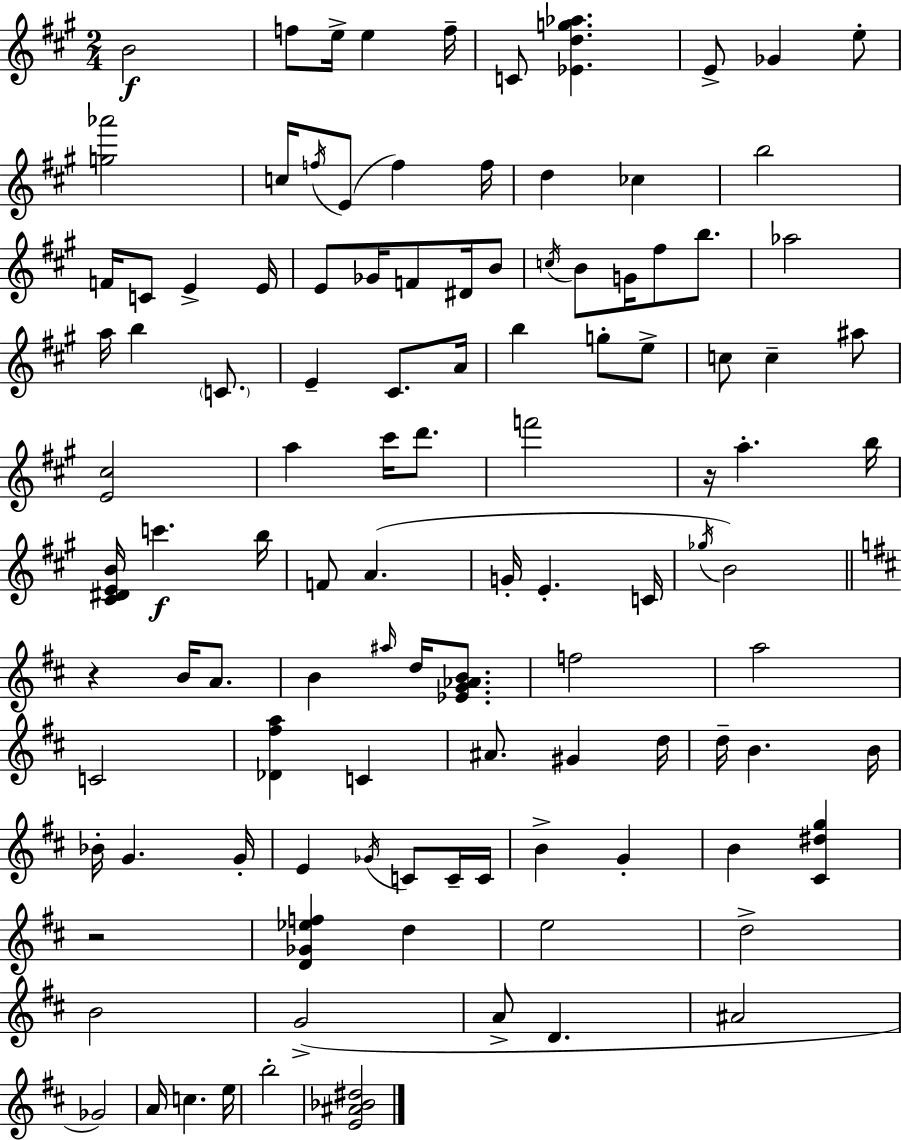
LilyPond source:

{
  \clef treble
  \numericTimeSignature
  \time 2/4
  \key a \major
  b'2\f | f''8 e''16-> e''4 f''16-- | c'8 <ees' d'' g'' aes''>4. | e'8-> ges'4 e''8-. | \break <g'' aes'''>2 | c''16 \acciaccatura { f''16 }( e'8 f''4) f''16 | d''4 ces''4 | b''2 | \break f'16 c'8 e'4-> e'16 | e'8 ges'16 f'8 dis'16 b'8 | \acciaccatura { c''16 } b'8 g'16 fis''8 b''8. | aes''2 | \break a''16 b''4 \parenthesize c'8. | e'4-- cis'8. a'16 | b''4 g''8-. e''8-> | c''8 c''4-- ais''8 | \break <e' cis''>2 | a''4 cis'''16 d'''8. | f'''2 | r16 a''4.-. b''16 | \break <cis' dis' e' b'>16 c'''4.\f b''16 | f'8 a'4.( | g'16-. e'4.-. c'16 | \acciaccatura { ges''16 }) b'2 | \break \bar "||" \break \key d \major r4 b'16 a'8. | b'4 \grace { ais''16 } d''16 <ees' g' aes' b'>8. | f''2 | a''2 | \break c'2 | <des' fis'' a''>4 c'4 | ais'8. gis'4 d''16 | d''16-- b'4. b'16 | \break bes'16-. g'4. g'16-. | e'4 \acciaccatura { ges'16 } c'8 c'16-- c'16 | b'4-> g'4-. | b'4 <cis' dis'' g''>4 | \break r2 | <d' ges' ees'' f''>4 d''4 | e''2 | d''2-> | \break b'2 | g'2->( | a'8-> d'4. | ais'2 | \break ges'2) | a'16 c''4. e''16 | b''2-. | <e' ais' bes' dis''>2 | \break \bar "|."
}